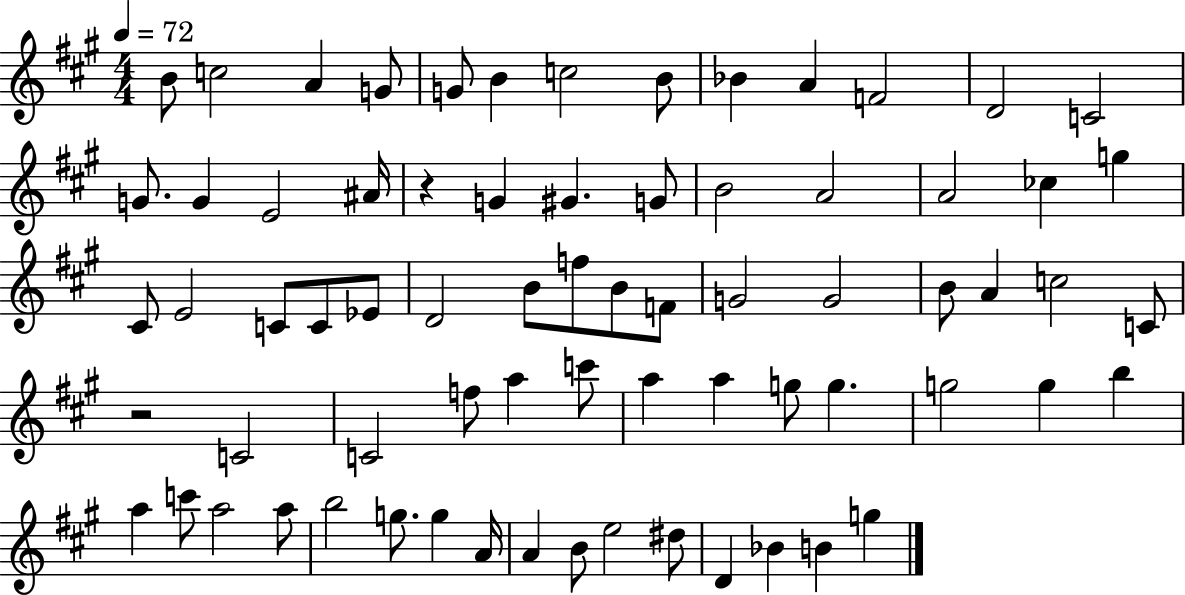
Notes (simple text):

B4/e C5/h A4/q G4/e G4/e B4/q C5/h B4/e Bb4/q A4/q F4/h D4/h C4/h G4/e. G4/q E4/h A#4/s R/q G4/q G#4/q. G4/e B4/h A4/h A4/h Cb5/q G5/q C#4/e E4/h C4/e C4/e Eb4/e D4/h B4/e F5/e B4/e F4/e G4/h G4/h B4/e A4/q C5/h C4/e R/h C4/h C4/h F5/e A5/q C6/e A5/q A5/q G5/e G5/q. G5/h G5/q B5/q A5/q C6/e A5/h A5/e B5/h G5/e. G5/q A4/s A4/q B4/e E5/h D#5/e D4/q Bb4/q B4/q G5/q